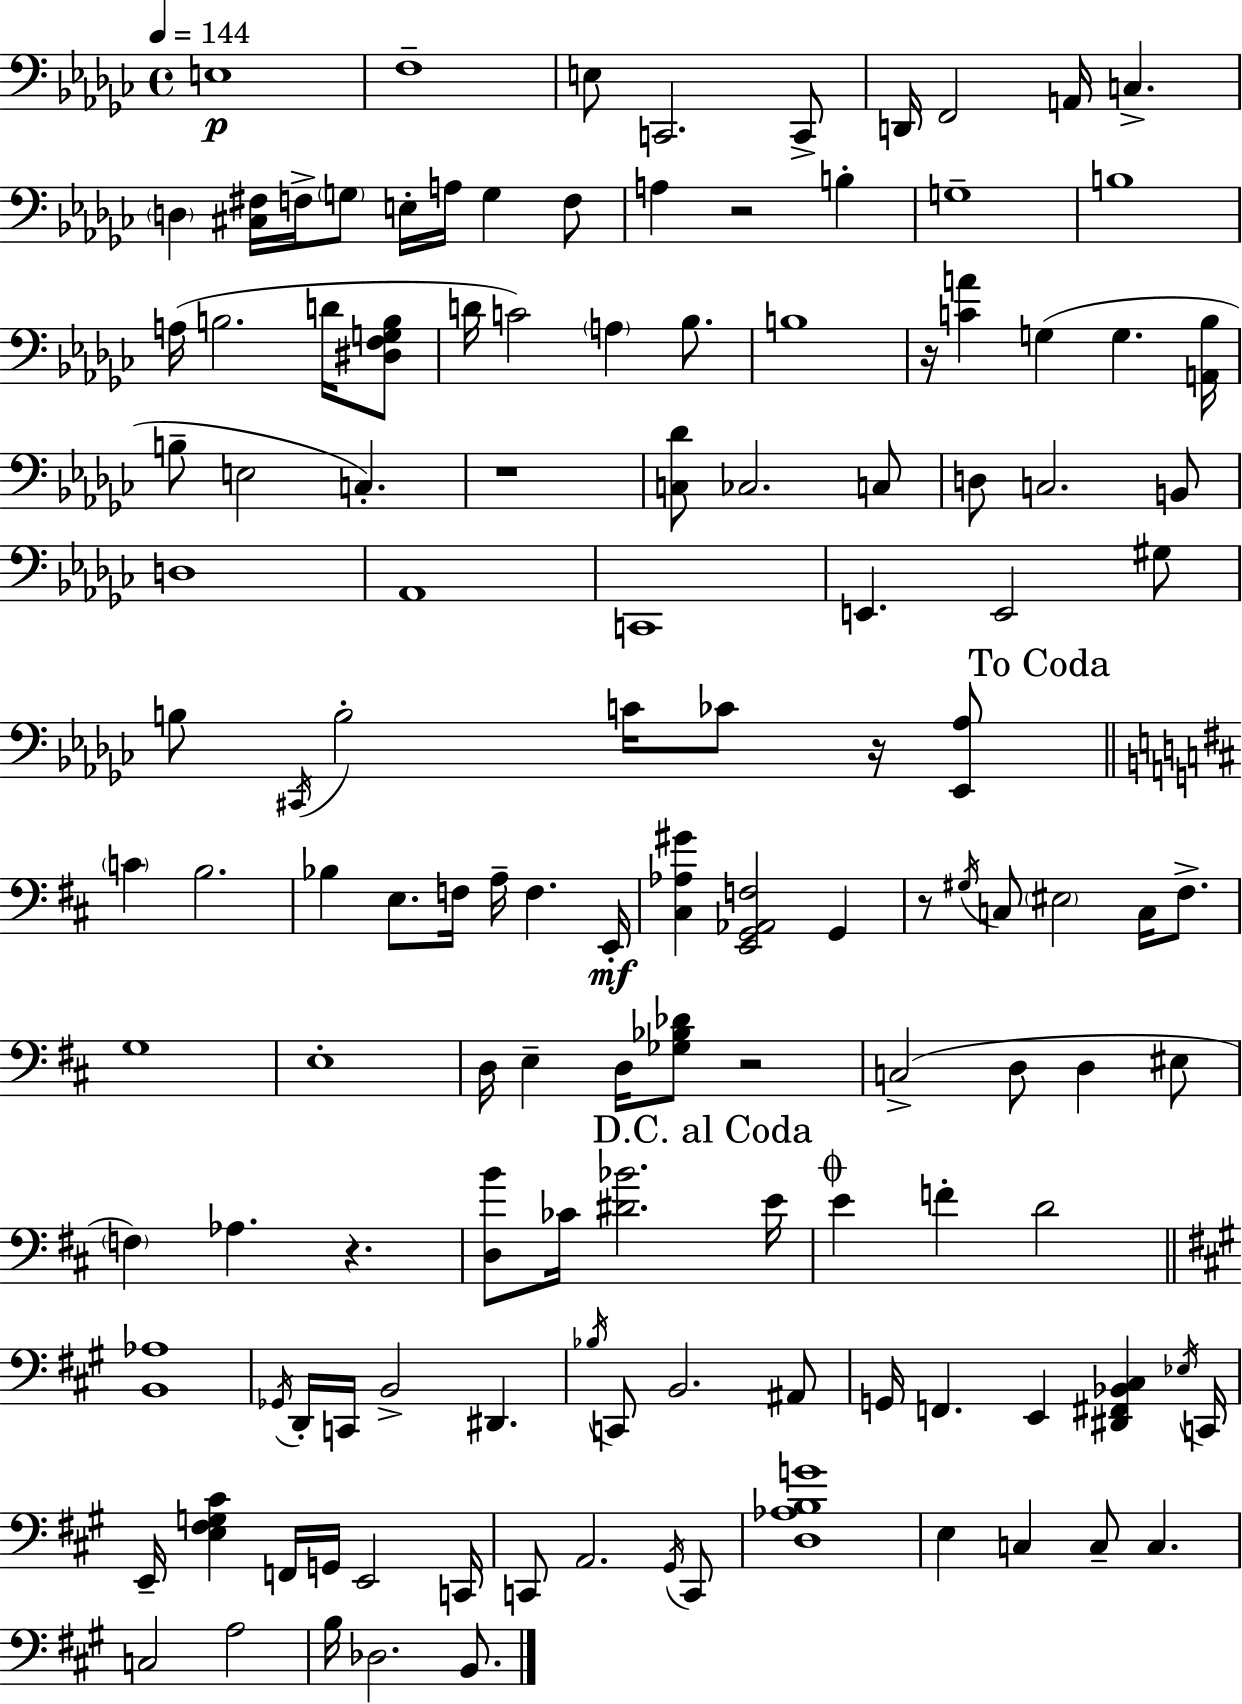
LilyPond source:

{
  \clef bass
  \time 4/4
  \defaultTimeSignature
  \key ees \minor
  \tempo 4 = 144
  e1\p | f1-- | e8 c,2. c,8-> | d,16 f,2 a,16 c4.-> | \break \parenthesize d4 <cis fis>16 f16-> \parenthesize g8 e16-. a16 g4 f8 | a4 r2 b4-. | g1-- | b1 | \break a16( b2. d'16 <dis f g b>8 | d'16 c'2) \parenthesize a4 bes8. | b1 | r16 <c' a'>4 g4( g4. <a, bes>16 | \break b8-- e2 c4.-.) | r1 | <c des'>8 ces2. c8 | d8 c2. b,8 | \break d1 | aes,1 | c,1 | e,4. e,2 gis8 | \break b8 \acciaccatura { cis,16 } b2-. c'16 ces'8 r16 <ees, aes>8 | \once \override Score.RehearsalMark.break-visibility = #begin-of-line-invisible \once \override Score.RehearsalMark.self-alignment-X = #RIGHT \mark "To Coda" \bar "||" \break \key b \minor \parenthesize c'4 b2. | bes4 e8. f16 a16-- f4. e,16-.\mf | <cis aes gis'>4 <e, g, aes, f>2 g,4 | r8 \acciaccatura { gis16 } c8 \parenthesize eis2 c16 fis8.-> | \break g1 | e1-. | d16 e4-- d16 <ges bes des'>8 r2 | c2->( d8 d4 eis8 | \break \parenthesize f4) aes4. r4. | <d b'>8 ces'16 <dis' bes'>2. e'16 | \once \override Score.RehearsalMark.break-visibility = #begin-of-line-invisible \once \override Score.RehearsalMark.self-alignment-X = #RIGHT \mark "D.C. al Coda" <>^\markup { \musicglyph "scripts.coda" } e'4 f'4-. d'2 | \bar "||" \break \key a \major <b, aes>1 | \acciaccatura { ges,16 } d,16-. c,16 b,2-> dis,4. | \acciaccatura { bes16 } c,8 b,2. ais,8 | g,16 f,4. e,4 <dis, fis, bes, cis>4 \acciaccatura { ees16 } c,16 | \break e,16-- <e fis g cis'>4 f,16 g,16 e,2 c,16 | c,8 a,2. \acciaccatura { gis,16 } c,8 | <d aes b g'>1 | e4 c4 c8-- c4. | \break c2 a2 | b16 des2. b,8. | \bar "|."
}